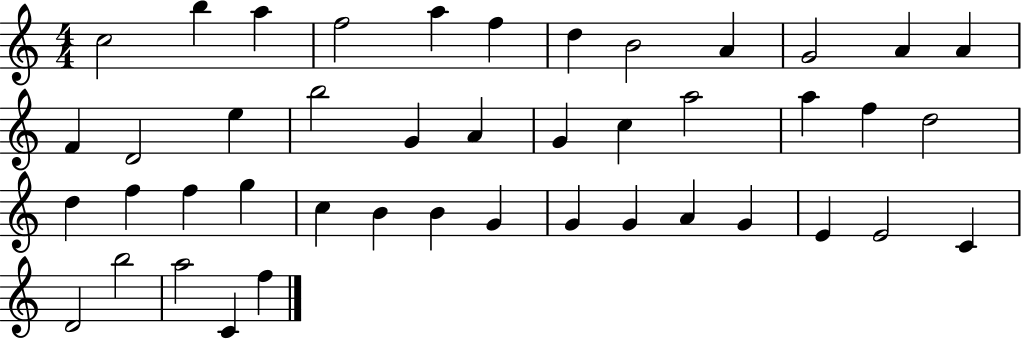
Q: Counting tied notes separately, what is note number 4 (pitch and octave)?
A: F5